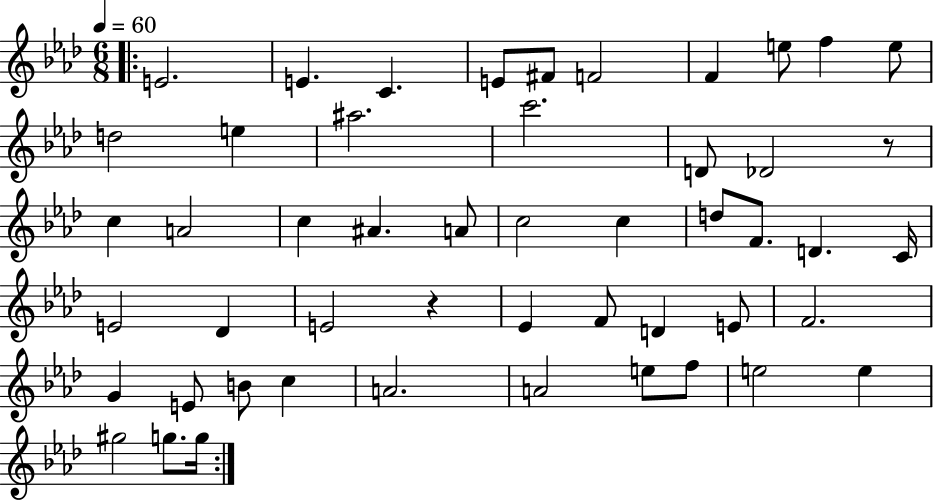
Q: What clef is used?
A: treble